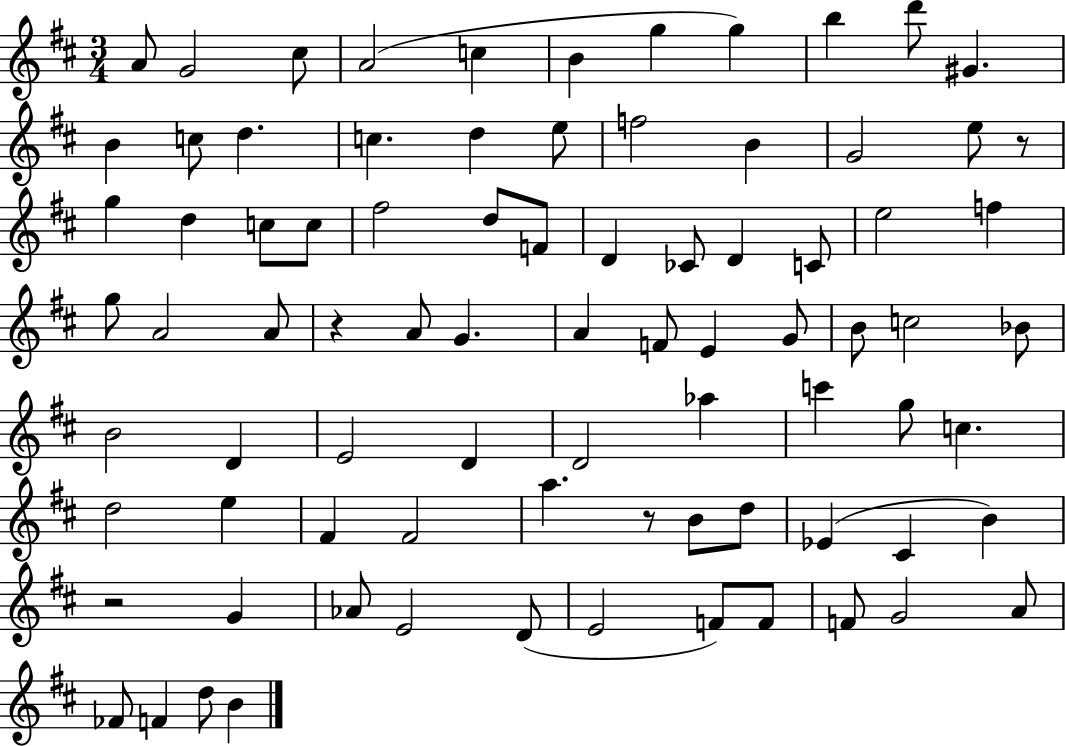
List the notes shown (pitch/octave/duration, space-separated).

A4/e G4/h C#5/e A4/h C5/q B4/q G5/q G5/q B5/q D6/e G#4/q. B4/q C5/e D5/q. C5/q. D5/q E5/e F5/h B4/q G4/h E5/e R/e G5/q D5/q C5/e C5/e F#5/h D5/e F4/e D4/q Cb4/e D4/q C4/e E5/h F5/q G5/e A4/h A4/e R/q A4/e G4/q. A4/q F4/e E4/q G4/e B4/e C5/h Bb4/e B4/h D4/q E4/h D4/q D4/h Ab5/q C6/q G5/e C5/q. D5/h E5/q F#4/q F#4/h A5/q. R/e B4/e D5/e Eb4/q C#4/q B4/q R/h G4/q Ab4/e E4/h D4/e E4/h F4/e F4/e F4/e G4/h A4/e Fb4/e F4/q D5/e B4/q